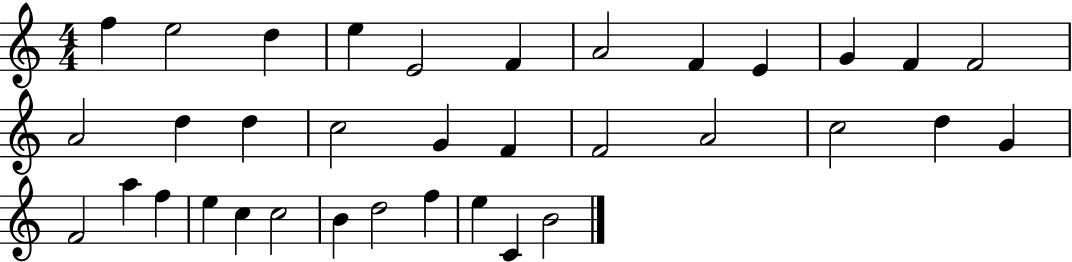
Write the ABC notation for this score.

X:1
T:
M:4/4
L:1/8
K:C
f2 e4 d2 | e2 E4 F2 | A4 F2 E2 | G2 F2 F4 |
A4 d2 d2 | c4 G2 F2 | F4 A4 | c4 d2 G2 |
F4 a2 f2 | e2 c2 c4 | B2 d4 f2 | e2 C2 B4 |]